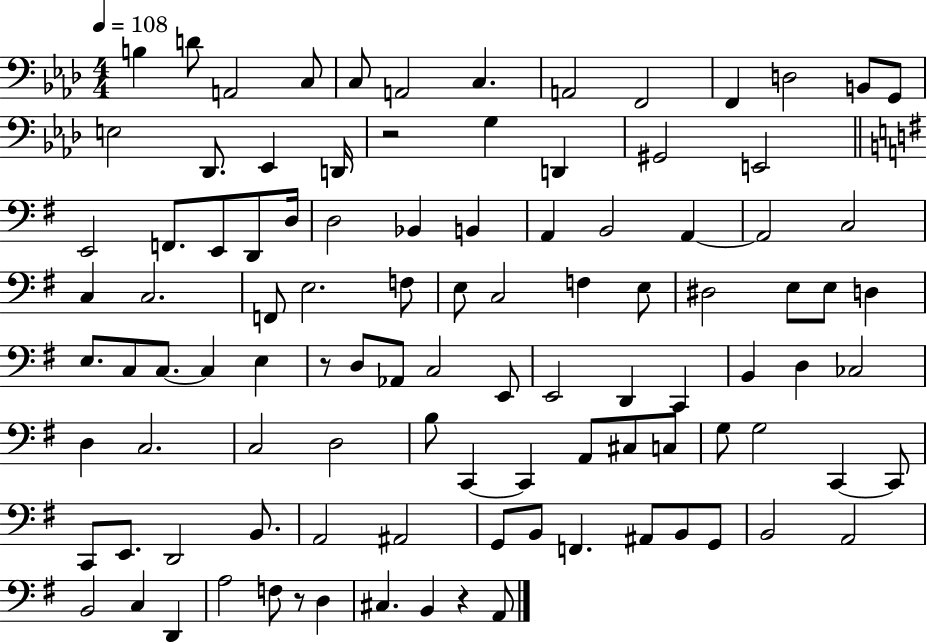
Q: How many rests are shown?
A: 4